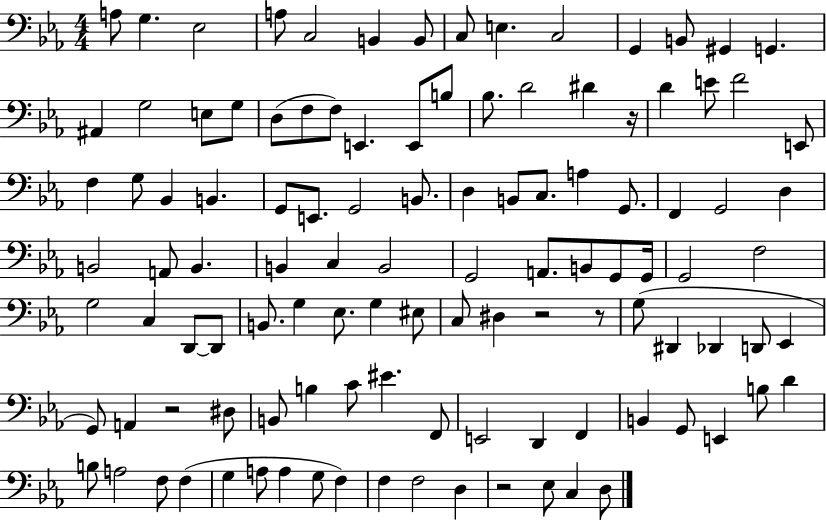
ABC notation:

X:1
T:
M:4/4
L:1/8
K:Eb clef=bass
=A, G,3 E,4 | =A, C,4 =B,,2 =B,, | C, =E,3 C,4 | G,,2 =B,, ^G,,2 =G,,3 |
^A,,2 G,4 =E, G, | (D, F, F,) =E,,3 =E,, =B, | B,3/2 D4 ^D2 z/2 | D2 =E F4 =E,, |
F,2 G, B,,2 =B,,3 | G,, =E,,3/2 G,,4 =B,,3/2 | D,2 =B,, C,3/2 =A,2 G,,3/2 | F,,2 G,,4 D,2 |
=B,,4 =A,, =B,,3 | =B,,2 C,2 =B,,4 | G,,4 =A,,3/2 =B,, G,, G,,/2 | G,,4 F,4 |
G,4 C,2 D,,- D,, | =B,,3/2 G,2 E,3/2 G,2 ^E, | C, ^D,2 z4 z | (G, ^D,,2 _D,,2 =D,, E,,2 |
G,,) =A,,2 z4 ^D, | =B,, =B,2 C ^E3 F,, | =E,,4 D,,2 F,,2 | =B,,2 G,, =E,,2 =B, D2 |
=B, =A,4 F, (F,2 | G,2 =A, =A,2 G, F,2) | F,2 F,4 D,2 | z4 E, C,2 D, |]